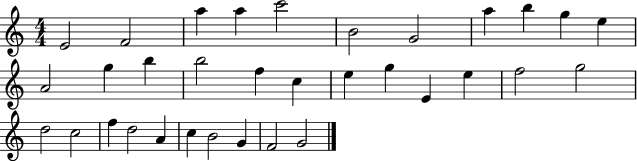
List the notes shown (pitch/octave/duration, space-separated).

E4/h F4/h A5/q A5/q C6/h B4/h G4/h A5/q B5/q G5/q E5/q A4/h G5/q B5/q B5/h F5/q C5/q E5/q G5/q E4/q E5/q F5/h G5/h D5/h C5/h F5/q D5/h A4/q C5/q B4/h G4/q F4/h G4/h